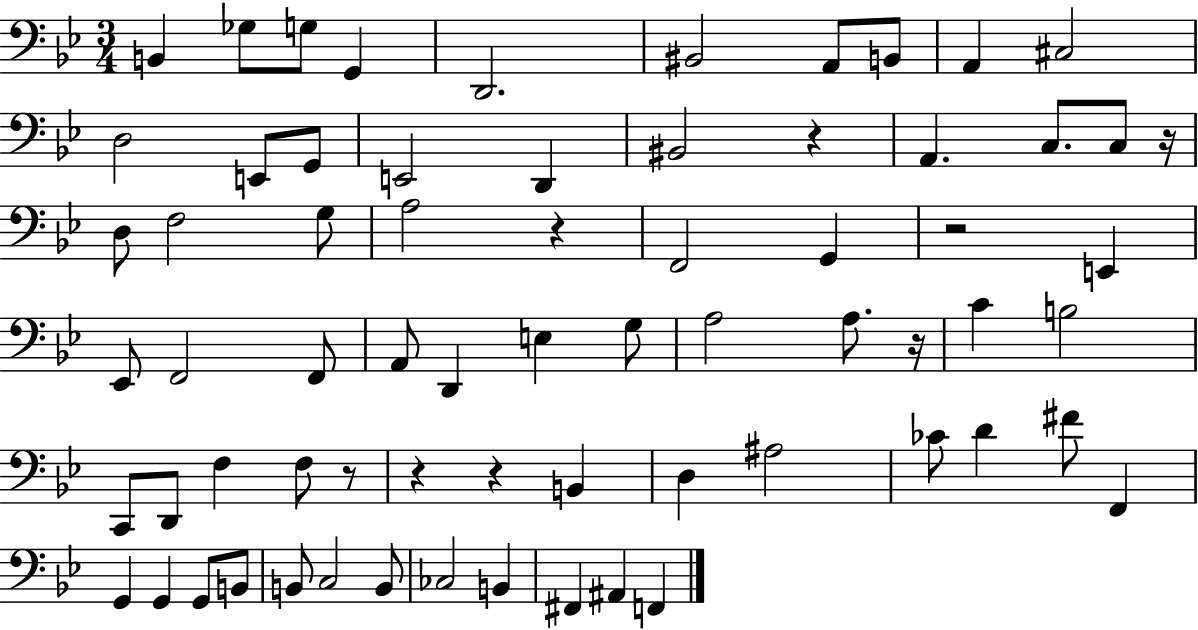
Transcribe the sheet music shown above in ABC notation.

X:1
T:
M:3/4
L:1/8
K:Bb clef=bass
=B,,2 _G, =G, =G,,2 | D,,6 | ^B,,4 A,, =B,, | A,,2 ^C,4 |
D,4 =E,, G,, | =E,,4 D,,2 | ^B,,4 z2 | A,,3 C,3/2 C, z/2 |
D, F,4 G, | A,4 z2 | F,,4 G,,2 | z4 =E,,2 |
E,, F,,4 F,, | A,, D,,2 =E,2 G, | A,4 A,3/2 z/2 | C2 =B,4 |
C,, D,, F,2 F, z | z2 z2 =B,,2 | D,2 ^A,4 | _C D2 ^F =F,,2 |
G,,2 G,,2 G,, =B,, | =B,, C,4 =B,, | _C,4 =B,,2 | ^F,,2 ^A,,2 =F,,2 |]